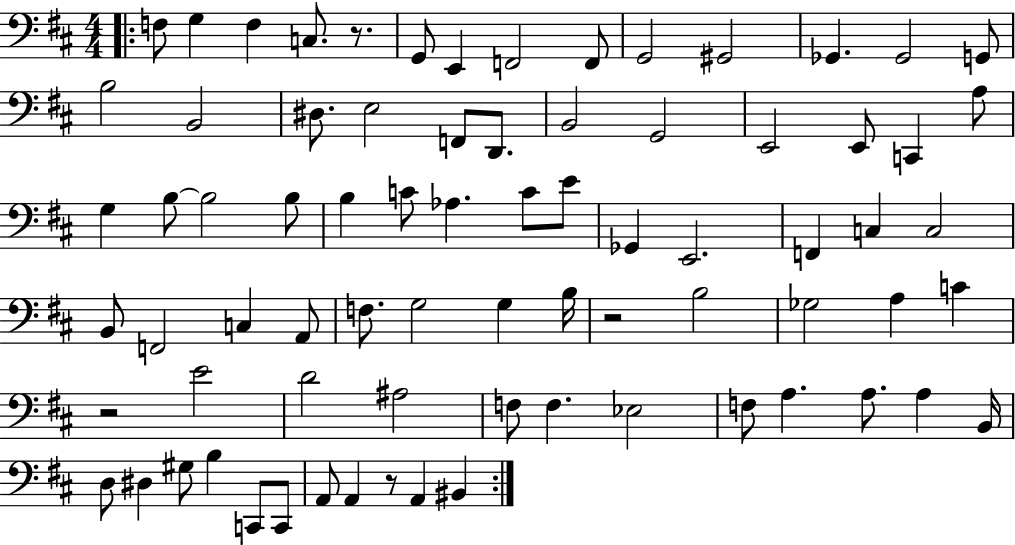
F3/e G3/q F3/q C3/e. R/e. G2/e E2/q F2/h F2/e G2/h G#2/h Gb2/q. Gb2/h G2/e B3/h B2/h D#3/e. E3/h F2/e D2/e. B2/h G2/h E2/h E2/e C2/q A3/e G3/q B3/e B3/h B3/e B3/q C4/e Ab3/q. C4/e E4/e Gb2/q E2/h. F2/q C3/q C3/h B2/e F2/h C3/q A2/e F3/e. G3/h G3/q B3/s R/h B3/h Gb3/h A3/q C4/q R/h E4/h D4/h A#3/h F3/e F3/q. Eb3/h F3/e A3/q. A3/e. A3/q B2/s D3/e D#3/q G#3/e B3/q C2/e C2/e A2/e A2/q R/e A2/q B#2/q